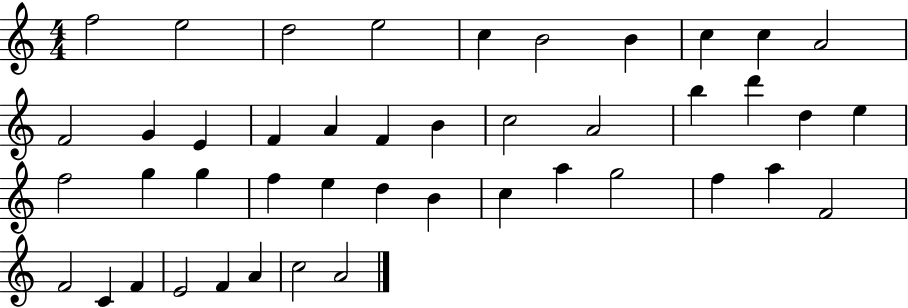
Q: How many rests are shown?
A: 0